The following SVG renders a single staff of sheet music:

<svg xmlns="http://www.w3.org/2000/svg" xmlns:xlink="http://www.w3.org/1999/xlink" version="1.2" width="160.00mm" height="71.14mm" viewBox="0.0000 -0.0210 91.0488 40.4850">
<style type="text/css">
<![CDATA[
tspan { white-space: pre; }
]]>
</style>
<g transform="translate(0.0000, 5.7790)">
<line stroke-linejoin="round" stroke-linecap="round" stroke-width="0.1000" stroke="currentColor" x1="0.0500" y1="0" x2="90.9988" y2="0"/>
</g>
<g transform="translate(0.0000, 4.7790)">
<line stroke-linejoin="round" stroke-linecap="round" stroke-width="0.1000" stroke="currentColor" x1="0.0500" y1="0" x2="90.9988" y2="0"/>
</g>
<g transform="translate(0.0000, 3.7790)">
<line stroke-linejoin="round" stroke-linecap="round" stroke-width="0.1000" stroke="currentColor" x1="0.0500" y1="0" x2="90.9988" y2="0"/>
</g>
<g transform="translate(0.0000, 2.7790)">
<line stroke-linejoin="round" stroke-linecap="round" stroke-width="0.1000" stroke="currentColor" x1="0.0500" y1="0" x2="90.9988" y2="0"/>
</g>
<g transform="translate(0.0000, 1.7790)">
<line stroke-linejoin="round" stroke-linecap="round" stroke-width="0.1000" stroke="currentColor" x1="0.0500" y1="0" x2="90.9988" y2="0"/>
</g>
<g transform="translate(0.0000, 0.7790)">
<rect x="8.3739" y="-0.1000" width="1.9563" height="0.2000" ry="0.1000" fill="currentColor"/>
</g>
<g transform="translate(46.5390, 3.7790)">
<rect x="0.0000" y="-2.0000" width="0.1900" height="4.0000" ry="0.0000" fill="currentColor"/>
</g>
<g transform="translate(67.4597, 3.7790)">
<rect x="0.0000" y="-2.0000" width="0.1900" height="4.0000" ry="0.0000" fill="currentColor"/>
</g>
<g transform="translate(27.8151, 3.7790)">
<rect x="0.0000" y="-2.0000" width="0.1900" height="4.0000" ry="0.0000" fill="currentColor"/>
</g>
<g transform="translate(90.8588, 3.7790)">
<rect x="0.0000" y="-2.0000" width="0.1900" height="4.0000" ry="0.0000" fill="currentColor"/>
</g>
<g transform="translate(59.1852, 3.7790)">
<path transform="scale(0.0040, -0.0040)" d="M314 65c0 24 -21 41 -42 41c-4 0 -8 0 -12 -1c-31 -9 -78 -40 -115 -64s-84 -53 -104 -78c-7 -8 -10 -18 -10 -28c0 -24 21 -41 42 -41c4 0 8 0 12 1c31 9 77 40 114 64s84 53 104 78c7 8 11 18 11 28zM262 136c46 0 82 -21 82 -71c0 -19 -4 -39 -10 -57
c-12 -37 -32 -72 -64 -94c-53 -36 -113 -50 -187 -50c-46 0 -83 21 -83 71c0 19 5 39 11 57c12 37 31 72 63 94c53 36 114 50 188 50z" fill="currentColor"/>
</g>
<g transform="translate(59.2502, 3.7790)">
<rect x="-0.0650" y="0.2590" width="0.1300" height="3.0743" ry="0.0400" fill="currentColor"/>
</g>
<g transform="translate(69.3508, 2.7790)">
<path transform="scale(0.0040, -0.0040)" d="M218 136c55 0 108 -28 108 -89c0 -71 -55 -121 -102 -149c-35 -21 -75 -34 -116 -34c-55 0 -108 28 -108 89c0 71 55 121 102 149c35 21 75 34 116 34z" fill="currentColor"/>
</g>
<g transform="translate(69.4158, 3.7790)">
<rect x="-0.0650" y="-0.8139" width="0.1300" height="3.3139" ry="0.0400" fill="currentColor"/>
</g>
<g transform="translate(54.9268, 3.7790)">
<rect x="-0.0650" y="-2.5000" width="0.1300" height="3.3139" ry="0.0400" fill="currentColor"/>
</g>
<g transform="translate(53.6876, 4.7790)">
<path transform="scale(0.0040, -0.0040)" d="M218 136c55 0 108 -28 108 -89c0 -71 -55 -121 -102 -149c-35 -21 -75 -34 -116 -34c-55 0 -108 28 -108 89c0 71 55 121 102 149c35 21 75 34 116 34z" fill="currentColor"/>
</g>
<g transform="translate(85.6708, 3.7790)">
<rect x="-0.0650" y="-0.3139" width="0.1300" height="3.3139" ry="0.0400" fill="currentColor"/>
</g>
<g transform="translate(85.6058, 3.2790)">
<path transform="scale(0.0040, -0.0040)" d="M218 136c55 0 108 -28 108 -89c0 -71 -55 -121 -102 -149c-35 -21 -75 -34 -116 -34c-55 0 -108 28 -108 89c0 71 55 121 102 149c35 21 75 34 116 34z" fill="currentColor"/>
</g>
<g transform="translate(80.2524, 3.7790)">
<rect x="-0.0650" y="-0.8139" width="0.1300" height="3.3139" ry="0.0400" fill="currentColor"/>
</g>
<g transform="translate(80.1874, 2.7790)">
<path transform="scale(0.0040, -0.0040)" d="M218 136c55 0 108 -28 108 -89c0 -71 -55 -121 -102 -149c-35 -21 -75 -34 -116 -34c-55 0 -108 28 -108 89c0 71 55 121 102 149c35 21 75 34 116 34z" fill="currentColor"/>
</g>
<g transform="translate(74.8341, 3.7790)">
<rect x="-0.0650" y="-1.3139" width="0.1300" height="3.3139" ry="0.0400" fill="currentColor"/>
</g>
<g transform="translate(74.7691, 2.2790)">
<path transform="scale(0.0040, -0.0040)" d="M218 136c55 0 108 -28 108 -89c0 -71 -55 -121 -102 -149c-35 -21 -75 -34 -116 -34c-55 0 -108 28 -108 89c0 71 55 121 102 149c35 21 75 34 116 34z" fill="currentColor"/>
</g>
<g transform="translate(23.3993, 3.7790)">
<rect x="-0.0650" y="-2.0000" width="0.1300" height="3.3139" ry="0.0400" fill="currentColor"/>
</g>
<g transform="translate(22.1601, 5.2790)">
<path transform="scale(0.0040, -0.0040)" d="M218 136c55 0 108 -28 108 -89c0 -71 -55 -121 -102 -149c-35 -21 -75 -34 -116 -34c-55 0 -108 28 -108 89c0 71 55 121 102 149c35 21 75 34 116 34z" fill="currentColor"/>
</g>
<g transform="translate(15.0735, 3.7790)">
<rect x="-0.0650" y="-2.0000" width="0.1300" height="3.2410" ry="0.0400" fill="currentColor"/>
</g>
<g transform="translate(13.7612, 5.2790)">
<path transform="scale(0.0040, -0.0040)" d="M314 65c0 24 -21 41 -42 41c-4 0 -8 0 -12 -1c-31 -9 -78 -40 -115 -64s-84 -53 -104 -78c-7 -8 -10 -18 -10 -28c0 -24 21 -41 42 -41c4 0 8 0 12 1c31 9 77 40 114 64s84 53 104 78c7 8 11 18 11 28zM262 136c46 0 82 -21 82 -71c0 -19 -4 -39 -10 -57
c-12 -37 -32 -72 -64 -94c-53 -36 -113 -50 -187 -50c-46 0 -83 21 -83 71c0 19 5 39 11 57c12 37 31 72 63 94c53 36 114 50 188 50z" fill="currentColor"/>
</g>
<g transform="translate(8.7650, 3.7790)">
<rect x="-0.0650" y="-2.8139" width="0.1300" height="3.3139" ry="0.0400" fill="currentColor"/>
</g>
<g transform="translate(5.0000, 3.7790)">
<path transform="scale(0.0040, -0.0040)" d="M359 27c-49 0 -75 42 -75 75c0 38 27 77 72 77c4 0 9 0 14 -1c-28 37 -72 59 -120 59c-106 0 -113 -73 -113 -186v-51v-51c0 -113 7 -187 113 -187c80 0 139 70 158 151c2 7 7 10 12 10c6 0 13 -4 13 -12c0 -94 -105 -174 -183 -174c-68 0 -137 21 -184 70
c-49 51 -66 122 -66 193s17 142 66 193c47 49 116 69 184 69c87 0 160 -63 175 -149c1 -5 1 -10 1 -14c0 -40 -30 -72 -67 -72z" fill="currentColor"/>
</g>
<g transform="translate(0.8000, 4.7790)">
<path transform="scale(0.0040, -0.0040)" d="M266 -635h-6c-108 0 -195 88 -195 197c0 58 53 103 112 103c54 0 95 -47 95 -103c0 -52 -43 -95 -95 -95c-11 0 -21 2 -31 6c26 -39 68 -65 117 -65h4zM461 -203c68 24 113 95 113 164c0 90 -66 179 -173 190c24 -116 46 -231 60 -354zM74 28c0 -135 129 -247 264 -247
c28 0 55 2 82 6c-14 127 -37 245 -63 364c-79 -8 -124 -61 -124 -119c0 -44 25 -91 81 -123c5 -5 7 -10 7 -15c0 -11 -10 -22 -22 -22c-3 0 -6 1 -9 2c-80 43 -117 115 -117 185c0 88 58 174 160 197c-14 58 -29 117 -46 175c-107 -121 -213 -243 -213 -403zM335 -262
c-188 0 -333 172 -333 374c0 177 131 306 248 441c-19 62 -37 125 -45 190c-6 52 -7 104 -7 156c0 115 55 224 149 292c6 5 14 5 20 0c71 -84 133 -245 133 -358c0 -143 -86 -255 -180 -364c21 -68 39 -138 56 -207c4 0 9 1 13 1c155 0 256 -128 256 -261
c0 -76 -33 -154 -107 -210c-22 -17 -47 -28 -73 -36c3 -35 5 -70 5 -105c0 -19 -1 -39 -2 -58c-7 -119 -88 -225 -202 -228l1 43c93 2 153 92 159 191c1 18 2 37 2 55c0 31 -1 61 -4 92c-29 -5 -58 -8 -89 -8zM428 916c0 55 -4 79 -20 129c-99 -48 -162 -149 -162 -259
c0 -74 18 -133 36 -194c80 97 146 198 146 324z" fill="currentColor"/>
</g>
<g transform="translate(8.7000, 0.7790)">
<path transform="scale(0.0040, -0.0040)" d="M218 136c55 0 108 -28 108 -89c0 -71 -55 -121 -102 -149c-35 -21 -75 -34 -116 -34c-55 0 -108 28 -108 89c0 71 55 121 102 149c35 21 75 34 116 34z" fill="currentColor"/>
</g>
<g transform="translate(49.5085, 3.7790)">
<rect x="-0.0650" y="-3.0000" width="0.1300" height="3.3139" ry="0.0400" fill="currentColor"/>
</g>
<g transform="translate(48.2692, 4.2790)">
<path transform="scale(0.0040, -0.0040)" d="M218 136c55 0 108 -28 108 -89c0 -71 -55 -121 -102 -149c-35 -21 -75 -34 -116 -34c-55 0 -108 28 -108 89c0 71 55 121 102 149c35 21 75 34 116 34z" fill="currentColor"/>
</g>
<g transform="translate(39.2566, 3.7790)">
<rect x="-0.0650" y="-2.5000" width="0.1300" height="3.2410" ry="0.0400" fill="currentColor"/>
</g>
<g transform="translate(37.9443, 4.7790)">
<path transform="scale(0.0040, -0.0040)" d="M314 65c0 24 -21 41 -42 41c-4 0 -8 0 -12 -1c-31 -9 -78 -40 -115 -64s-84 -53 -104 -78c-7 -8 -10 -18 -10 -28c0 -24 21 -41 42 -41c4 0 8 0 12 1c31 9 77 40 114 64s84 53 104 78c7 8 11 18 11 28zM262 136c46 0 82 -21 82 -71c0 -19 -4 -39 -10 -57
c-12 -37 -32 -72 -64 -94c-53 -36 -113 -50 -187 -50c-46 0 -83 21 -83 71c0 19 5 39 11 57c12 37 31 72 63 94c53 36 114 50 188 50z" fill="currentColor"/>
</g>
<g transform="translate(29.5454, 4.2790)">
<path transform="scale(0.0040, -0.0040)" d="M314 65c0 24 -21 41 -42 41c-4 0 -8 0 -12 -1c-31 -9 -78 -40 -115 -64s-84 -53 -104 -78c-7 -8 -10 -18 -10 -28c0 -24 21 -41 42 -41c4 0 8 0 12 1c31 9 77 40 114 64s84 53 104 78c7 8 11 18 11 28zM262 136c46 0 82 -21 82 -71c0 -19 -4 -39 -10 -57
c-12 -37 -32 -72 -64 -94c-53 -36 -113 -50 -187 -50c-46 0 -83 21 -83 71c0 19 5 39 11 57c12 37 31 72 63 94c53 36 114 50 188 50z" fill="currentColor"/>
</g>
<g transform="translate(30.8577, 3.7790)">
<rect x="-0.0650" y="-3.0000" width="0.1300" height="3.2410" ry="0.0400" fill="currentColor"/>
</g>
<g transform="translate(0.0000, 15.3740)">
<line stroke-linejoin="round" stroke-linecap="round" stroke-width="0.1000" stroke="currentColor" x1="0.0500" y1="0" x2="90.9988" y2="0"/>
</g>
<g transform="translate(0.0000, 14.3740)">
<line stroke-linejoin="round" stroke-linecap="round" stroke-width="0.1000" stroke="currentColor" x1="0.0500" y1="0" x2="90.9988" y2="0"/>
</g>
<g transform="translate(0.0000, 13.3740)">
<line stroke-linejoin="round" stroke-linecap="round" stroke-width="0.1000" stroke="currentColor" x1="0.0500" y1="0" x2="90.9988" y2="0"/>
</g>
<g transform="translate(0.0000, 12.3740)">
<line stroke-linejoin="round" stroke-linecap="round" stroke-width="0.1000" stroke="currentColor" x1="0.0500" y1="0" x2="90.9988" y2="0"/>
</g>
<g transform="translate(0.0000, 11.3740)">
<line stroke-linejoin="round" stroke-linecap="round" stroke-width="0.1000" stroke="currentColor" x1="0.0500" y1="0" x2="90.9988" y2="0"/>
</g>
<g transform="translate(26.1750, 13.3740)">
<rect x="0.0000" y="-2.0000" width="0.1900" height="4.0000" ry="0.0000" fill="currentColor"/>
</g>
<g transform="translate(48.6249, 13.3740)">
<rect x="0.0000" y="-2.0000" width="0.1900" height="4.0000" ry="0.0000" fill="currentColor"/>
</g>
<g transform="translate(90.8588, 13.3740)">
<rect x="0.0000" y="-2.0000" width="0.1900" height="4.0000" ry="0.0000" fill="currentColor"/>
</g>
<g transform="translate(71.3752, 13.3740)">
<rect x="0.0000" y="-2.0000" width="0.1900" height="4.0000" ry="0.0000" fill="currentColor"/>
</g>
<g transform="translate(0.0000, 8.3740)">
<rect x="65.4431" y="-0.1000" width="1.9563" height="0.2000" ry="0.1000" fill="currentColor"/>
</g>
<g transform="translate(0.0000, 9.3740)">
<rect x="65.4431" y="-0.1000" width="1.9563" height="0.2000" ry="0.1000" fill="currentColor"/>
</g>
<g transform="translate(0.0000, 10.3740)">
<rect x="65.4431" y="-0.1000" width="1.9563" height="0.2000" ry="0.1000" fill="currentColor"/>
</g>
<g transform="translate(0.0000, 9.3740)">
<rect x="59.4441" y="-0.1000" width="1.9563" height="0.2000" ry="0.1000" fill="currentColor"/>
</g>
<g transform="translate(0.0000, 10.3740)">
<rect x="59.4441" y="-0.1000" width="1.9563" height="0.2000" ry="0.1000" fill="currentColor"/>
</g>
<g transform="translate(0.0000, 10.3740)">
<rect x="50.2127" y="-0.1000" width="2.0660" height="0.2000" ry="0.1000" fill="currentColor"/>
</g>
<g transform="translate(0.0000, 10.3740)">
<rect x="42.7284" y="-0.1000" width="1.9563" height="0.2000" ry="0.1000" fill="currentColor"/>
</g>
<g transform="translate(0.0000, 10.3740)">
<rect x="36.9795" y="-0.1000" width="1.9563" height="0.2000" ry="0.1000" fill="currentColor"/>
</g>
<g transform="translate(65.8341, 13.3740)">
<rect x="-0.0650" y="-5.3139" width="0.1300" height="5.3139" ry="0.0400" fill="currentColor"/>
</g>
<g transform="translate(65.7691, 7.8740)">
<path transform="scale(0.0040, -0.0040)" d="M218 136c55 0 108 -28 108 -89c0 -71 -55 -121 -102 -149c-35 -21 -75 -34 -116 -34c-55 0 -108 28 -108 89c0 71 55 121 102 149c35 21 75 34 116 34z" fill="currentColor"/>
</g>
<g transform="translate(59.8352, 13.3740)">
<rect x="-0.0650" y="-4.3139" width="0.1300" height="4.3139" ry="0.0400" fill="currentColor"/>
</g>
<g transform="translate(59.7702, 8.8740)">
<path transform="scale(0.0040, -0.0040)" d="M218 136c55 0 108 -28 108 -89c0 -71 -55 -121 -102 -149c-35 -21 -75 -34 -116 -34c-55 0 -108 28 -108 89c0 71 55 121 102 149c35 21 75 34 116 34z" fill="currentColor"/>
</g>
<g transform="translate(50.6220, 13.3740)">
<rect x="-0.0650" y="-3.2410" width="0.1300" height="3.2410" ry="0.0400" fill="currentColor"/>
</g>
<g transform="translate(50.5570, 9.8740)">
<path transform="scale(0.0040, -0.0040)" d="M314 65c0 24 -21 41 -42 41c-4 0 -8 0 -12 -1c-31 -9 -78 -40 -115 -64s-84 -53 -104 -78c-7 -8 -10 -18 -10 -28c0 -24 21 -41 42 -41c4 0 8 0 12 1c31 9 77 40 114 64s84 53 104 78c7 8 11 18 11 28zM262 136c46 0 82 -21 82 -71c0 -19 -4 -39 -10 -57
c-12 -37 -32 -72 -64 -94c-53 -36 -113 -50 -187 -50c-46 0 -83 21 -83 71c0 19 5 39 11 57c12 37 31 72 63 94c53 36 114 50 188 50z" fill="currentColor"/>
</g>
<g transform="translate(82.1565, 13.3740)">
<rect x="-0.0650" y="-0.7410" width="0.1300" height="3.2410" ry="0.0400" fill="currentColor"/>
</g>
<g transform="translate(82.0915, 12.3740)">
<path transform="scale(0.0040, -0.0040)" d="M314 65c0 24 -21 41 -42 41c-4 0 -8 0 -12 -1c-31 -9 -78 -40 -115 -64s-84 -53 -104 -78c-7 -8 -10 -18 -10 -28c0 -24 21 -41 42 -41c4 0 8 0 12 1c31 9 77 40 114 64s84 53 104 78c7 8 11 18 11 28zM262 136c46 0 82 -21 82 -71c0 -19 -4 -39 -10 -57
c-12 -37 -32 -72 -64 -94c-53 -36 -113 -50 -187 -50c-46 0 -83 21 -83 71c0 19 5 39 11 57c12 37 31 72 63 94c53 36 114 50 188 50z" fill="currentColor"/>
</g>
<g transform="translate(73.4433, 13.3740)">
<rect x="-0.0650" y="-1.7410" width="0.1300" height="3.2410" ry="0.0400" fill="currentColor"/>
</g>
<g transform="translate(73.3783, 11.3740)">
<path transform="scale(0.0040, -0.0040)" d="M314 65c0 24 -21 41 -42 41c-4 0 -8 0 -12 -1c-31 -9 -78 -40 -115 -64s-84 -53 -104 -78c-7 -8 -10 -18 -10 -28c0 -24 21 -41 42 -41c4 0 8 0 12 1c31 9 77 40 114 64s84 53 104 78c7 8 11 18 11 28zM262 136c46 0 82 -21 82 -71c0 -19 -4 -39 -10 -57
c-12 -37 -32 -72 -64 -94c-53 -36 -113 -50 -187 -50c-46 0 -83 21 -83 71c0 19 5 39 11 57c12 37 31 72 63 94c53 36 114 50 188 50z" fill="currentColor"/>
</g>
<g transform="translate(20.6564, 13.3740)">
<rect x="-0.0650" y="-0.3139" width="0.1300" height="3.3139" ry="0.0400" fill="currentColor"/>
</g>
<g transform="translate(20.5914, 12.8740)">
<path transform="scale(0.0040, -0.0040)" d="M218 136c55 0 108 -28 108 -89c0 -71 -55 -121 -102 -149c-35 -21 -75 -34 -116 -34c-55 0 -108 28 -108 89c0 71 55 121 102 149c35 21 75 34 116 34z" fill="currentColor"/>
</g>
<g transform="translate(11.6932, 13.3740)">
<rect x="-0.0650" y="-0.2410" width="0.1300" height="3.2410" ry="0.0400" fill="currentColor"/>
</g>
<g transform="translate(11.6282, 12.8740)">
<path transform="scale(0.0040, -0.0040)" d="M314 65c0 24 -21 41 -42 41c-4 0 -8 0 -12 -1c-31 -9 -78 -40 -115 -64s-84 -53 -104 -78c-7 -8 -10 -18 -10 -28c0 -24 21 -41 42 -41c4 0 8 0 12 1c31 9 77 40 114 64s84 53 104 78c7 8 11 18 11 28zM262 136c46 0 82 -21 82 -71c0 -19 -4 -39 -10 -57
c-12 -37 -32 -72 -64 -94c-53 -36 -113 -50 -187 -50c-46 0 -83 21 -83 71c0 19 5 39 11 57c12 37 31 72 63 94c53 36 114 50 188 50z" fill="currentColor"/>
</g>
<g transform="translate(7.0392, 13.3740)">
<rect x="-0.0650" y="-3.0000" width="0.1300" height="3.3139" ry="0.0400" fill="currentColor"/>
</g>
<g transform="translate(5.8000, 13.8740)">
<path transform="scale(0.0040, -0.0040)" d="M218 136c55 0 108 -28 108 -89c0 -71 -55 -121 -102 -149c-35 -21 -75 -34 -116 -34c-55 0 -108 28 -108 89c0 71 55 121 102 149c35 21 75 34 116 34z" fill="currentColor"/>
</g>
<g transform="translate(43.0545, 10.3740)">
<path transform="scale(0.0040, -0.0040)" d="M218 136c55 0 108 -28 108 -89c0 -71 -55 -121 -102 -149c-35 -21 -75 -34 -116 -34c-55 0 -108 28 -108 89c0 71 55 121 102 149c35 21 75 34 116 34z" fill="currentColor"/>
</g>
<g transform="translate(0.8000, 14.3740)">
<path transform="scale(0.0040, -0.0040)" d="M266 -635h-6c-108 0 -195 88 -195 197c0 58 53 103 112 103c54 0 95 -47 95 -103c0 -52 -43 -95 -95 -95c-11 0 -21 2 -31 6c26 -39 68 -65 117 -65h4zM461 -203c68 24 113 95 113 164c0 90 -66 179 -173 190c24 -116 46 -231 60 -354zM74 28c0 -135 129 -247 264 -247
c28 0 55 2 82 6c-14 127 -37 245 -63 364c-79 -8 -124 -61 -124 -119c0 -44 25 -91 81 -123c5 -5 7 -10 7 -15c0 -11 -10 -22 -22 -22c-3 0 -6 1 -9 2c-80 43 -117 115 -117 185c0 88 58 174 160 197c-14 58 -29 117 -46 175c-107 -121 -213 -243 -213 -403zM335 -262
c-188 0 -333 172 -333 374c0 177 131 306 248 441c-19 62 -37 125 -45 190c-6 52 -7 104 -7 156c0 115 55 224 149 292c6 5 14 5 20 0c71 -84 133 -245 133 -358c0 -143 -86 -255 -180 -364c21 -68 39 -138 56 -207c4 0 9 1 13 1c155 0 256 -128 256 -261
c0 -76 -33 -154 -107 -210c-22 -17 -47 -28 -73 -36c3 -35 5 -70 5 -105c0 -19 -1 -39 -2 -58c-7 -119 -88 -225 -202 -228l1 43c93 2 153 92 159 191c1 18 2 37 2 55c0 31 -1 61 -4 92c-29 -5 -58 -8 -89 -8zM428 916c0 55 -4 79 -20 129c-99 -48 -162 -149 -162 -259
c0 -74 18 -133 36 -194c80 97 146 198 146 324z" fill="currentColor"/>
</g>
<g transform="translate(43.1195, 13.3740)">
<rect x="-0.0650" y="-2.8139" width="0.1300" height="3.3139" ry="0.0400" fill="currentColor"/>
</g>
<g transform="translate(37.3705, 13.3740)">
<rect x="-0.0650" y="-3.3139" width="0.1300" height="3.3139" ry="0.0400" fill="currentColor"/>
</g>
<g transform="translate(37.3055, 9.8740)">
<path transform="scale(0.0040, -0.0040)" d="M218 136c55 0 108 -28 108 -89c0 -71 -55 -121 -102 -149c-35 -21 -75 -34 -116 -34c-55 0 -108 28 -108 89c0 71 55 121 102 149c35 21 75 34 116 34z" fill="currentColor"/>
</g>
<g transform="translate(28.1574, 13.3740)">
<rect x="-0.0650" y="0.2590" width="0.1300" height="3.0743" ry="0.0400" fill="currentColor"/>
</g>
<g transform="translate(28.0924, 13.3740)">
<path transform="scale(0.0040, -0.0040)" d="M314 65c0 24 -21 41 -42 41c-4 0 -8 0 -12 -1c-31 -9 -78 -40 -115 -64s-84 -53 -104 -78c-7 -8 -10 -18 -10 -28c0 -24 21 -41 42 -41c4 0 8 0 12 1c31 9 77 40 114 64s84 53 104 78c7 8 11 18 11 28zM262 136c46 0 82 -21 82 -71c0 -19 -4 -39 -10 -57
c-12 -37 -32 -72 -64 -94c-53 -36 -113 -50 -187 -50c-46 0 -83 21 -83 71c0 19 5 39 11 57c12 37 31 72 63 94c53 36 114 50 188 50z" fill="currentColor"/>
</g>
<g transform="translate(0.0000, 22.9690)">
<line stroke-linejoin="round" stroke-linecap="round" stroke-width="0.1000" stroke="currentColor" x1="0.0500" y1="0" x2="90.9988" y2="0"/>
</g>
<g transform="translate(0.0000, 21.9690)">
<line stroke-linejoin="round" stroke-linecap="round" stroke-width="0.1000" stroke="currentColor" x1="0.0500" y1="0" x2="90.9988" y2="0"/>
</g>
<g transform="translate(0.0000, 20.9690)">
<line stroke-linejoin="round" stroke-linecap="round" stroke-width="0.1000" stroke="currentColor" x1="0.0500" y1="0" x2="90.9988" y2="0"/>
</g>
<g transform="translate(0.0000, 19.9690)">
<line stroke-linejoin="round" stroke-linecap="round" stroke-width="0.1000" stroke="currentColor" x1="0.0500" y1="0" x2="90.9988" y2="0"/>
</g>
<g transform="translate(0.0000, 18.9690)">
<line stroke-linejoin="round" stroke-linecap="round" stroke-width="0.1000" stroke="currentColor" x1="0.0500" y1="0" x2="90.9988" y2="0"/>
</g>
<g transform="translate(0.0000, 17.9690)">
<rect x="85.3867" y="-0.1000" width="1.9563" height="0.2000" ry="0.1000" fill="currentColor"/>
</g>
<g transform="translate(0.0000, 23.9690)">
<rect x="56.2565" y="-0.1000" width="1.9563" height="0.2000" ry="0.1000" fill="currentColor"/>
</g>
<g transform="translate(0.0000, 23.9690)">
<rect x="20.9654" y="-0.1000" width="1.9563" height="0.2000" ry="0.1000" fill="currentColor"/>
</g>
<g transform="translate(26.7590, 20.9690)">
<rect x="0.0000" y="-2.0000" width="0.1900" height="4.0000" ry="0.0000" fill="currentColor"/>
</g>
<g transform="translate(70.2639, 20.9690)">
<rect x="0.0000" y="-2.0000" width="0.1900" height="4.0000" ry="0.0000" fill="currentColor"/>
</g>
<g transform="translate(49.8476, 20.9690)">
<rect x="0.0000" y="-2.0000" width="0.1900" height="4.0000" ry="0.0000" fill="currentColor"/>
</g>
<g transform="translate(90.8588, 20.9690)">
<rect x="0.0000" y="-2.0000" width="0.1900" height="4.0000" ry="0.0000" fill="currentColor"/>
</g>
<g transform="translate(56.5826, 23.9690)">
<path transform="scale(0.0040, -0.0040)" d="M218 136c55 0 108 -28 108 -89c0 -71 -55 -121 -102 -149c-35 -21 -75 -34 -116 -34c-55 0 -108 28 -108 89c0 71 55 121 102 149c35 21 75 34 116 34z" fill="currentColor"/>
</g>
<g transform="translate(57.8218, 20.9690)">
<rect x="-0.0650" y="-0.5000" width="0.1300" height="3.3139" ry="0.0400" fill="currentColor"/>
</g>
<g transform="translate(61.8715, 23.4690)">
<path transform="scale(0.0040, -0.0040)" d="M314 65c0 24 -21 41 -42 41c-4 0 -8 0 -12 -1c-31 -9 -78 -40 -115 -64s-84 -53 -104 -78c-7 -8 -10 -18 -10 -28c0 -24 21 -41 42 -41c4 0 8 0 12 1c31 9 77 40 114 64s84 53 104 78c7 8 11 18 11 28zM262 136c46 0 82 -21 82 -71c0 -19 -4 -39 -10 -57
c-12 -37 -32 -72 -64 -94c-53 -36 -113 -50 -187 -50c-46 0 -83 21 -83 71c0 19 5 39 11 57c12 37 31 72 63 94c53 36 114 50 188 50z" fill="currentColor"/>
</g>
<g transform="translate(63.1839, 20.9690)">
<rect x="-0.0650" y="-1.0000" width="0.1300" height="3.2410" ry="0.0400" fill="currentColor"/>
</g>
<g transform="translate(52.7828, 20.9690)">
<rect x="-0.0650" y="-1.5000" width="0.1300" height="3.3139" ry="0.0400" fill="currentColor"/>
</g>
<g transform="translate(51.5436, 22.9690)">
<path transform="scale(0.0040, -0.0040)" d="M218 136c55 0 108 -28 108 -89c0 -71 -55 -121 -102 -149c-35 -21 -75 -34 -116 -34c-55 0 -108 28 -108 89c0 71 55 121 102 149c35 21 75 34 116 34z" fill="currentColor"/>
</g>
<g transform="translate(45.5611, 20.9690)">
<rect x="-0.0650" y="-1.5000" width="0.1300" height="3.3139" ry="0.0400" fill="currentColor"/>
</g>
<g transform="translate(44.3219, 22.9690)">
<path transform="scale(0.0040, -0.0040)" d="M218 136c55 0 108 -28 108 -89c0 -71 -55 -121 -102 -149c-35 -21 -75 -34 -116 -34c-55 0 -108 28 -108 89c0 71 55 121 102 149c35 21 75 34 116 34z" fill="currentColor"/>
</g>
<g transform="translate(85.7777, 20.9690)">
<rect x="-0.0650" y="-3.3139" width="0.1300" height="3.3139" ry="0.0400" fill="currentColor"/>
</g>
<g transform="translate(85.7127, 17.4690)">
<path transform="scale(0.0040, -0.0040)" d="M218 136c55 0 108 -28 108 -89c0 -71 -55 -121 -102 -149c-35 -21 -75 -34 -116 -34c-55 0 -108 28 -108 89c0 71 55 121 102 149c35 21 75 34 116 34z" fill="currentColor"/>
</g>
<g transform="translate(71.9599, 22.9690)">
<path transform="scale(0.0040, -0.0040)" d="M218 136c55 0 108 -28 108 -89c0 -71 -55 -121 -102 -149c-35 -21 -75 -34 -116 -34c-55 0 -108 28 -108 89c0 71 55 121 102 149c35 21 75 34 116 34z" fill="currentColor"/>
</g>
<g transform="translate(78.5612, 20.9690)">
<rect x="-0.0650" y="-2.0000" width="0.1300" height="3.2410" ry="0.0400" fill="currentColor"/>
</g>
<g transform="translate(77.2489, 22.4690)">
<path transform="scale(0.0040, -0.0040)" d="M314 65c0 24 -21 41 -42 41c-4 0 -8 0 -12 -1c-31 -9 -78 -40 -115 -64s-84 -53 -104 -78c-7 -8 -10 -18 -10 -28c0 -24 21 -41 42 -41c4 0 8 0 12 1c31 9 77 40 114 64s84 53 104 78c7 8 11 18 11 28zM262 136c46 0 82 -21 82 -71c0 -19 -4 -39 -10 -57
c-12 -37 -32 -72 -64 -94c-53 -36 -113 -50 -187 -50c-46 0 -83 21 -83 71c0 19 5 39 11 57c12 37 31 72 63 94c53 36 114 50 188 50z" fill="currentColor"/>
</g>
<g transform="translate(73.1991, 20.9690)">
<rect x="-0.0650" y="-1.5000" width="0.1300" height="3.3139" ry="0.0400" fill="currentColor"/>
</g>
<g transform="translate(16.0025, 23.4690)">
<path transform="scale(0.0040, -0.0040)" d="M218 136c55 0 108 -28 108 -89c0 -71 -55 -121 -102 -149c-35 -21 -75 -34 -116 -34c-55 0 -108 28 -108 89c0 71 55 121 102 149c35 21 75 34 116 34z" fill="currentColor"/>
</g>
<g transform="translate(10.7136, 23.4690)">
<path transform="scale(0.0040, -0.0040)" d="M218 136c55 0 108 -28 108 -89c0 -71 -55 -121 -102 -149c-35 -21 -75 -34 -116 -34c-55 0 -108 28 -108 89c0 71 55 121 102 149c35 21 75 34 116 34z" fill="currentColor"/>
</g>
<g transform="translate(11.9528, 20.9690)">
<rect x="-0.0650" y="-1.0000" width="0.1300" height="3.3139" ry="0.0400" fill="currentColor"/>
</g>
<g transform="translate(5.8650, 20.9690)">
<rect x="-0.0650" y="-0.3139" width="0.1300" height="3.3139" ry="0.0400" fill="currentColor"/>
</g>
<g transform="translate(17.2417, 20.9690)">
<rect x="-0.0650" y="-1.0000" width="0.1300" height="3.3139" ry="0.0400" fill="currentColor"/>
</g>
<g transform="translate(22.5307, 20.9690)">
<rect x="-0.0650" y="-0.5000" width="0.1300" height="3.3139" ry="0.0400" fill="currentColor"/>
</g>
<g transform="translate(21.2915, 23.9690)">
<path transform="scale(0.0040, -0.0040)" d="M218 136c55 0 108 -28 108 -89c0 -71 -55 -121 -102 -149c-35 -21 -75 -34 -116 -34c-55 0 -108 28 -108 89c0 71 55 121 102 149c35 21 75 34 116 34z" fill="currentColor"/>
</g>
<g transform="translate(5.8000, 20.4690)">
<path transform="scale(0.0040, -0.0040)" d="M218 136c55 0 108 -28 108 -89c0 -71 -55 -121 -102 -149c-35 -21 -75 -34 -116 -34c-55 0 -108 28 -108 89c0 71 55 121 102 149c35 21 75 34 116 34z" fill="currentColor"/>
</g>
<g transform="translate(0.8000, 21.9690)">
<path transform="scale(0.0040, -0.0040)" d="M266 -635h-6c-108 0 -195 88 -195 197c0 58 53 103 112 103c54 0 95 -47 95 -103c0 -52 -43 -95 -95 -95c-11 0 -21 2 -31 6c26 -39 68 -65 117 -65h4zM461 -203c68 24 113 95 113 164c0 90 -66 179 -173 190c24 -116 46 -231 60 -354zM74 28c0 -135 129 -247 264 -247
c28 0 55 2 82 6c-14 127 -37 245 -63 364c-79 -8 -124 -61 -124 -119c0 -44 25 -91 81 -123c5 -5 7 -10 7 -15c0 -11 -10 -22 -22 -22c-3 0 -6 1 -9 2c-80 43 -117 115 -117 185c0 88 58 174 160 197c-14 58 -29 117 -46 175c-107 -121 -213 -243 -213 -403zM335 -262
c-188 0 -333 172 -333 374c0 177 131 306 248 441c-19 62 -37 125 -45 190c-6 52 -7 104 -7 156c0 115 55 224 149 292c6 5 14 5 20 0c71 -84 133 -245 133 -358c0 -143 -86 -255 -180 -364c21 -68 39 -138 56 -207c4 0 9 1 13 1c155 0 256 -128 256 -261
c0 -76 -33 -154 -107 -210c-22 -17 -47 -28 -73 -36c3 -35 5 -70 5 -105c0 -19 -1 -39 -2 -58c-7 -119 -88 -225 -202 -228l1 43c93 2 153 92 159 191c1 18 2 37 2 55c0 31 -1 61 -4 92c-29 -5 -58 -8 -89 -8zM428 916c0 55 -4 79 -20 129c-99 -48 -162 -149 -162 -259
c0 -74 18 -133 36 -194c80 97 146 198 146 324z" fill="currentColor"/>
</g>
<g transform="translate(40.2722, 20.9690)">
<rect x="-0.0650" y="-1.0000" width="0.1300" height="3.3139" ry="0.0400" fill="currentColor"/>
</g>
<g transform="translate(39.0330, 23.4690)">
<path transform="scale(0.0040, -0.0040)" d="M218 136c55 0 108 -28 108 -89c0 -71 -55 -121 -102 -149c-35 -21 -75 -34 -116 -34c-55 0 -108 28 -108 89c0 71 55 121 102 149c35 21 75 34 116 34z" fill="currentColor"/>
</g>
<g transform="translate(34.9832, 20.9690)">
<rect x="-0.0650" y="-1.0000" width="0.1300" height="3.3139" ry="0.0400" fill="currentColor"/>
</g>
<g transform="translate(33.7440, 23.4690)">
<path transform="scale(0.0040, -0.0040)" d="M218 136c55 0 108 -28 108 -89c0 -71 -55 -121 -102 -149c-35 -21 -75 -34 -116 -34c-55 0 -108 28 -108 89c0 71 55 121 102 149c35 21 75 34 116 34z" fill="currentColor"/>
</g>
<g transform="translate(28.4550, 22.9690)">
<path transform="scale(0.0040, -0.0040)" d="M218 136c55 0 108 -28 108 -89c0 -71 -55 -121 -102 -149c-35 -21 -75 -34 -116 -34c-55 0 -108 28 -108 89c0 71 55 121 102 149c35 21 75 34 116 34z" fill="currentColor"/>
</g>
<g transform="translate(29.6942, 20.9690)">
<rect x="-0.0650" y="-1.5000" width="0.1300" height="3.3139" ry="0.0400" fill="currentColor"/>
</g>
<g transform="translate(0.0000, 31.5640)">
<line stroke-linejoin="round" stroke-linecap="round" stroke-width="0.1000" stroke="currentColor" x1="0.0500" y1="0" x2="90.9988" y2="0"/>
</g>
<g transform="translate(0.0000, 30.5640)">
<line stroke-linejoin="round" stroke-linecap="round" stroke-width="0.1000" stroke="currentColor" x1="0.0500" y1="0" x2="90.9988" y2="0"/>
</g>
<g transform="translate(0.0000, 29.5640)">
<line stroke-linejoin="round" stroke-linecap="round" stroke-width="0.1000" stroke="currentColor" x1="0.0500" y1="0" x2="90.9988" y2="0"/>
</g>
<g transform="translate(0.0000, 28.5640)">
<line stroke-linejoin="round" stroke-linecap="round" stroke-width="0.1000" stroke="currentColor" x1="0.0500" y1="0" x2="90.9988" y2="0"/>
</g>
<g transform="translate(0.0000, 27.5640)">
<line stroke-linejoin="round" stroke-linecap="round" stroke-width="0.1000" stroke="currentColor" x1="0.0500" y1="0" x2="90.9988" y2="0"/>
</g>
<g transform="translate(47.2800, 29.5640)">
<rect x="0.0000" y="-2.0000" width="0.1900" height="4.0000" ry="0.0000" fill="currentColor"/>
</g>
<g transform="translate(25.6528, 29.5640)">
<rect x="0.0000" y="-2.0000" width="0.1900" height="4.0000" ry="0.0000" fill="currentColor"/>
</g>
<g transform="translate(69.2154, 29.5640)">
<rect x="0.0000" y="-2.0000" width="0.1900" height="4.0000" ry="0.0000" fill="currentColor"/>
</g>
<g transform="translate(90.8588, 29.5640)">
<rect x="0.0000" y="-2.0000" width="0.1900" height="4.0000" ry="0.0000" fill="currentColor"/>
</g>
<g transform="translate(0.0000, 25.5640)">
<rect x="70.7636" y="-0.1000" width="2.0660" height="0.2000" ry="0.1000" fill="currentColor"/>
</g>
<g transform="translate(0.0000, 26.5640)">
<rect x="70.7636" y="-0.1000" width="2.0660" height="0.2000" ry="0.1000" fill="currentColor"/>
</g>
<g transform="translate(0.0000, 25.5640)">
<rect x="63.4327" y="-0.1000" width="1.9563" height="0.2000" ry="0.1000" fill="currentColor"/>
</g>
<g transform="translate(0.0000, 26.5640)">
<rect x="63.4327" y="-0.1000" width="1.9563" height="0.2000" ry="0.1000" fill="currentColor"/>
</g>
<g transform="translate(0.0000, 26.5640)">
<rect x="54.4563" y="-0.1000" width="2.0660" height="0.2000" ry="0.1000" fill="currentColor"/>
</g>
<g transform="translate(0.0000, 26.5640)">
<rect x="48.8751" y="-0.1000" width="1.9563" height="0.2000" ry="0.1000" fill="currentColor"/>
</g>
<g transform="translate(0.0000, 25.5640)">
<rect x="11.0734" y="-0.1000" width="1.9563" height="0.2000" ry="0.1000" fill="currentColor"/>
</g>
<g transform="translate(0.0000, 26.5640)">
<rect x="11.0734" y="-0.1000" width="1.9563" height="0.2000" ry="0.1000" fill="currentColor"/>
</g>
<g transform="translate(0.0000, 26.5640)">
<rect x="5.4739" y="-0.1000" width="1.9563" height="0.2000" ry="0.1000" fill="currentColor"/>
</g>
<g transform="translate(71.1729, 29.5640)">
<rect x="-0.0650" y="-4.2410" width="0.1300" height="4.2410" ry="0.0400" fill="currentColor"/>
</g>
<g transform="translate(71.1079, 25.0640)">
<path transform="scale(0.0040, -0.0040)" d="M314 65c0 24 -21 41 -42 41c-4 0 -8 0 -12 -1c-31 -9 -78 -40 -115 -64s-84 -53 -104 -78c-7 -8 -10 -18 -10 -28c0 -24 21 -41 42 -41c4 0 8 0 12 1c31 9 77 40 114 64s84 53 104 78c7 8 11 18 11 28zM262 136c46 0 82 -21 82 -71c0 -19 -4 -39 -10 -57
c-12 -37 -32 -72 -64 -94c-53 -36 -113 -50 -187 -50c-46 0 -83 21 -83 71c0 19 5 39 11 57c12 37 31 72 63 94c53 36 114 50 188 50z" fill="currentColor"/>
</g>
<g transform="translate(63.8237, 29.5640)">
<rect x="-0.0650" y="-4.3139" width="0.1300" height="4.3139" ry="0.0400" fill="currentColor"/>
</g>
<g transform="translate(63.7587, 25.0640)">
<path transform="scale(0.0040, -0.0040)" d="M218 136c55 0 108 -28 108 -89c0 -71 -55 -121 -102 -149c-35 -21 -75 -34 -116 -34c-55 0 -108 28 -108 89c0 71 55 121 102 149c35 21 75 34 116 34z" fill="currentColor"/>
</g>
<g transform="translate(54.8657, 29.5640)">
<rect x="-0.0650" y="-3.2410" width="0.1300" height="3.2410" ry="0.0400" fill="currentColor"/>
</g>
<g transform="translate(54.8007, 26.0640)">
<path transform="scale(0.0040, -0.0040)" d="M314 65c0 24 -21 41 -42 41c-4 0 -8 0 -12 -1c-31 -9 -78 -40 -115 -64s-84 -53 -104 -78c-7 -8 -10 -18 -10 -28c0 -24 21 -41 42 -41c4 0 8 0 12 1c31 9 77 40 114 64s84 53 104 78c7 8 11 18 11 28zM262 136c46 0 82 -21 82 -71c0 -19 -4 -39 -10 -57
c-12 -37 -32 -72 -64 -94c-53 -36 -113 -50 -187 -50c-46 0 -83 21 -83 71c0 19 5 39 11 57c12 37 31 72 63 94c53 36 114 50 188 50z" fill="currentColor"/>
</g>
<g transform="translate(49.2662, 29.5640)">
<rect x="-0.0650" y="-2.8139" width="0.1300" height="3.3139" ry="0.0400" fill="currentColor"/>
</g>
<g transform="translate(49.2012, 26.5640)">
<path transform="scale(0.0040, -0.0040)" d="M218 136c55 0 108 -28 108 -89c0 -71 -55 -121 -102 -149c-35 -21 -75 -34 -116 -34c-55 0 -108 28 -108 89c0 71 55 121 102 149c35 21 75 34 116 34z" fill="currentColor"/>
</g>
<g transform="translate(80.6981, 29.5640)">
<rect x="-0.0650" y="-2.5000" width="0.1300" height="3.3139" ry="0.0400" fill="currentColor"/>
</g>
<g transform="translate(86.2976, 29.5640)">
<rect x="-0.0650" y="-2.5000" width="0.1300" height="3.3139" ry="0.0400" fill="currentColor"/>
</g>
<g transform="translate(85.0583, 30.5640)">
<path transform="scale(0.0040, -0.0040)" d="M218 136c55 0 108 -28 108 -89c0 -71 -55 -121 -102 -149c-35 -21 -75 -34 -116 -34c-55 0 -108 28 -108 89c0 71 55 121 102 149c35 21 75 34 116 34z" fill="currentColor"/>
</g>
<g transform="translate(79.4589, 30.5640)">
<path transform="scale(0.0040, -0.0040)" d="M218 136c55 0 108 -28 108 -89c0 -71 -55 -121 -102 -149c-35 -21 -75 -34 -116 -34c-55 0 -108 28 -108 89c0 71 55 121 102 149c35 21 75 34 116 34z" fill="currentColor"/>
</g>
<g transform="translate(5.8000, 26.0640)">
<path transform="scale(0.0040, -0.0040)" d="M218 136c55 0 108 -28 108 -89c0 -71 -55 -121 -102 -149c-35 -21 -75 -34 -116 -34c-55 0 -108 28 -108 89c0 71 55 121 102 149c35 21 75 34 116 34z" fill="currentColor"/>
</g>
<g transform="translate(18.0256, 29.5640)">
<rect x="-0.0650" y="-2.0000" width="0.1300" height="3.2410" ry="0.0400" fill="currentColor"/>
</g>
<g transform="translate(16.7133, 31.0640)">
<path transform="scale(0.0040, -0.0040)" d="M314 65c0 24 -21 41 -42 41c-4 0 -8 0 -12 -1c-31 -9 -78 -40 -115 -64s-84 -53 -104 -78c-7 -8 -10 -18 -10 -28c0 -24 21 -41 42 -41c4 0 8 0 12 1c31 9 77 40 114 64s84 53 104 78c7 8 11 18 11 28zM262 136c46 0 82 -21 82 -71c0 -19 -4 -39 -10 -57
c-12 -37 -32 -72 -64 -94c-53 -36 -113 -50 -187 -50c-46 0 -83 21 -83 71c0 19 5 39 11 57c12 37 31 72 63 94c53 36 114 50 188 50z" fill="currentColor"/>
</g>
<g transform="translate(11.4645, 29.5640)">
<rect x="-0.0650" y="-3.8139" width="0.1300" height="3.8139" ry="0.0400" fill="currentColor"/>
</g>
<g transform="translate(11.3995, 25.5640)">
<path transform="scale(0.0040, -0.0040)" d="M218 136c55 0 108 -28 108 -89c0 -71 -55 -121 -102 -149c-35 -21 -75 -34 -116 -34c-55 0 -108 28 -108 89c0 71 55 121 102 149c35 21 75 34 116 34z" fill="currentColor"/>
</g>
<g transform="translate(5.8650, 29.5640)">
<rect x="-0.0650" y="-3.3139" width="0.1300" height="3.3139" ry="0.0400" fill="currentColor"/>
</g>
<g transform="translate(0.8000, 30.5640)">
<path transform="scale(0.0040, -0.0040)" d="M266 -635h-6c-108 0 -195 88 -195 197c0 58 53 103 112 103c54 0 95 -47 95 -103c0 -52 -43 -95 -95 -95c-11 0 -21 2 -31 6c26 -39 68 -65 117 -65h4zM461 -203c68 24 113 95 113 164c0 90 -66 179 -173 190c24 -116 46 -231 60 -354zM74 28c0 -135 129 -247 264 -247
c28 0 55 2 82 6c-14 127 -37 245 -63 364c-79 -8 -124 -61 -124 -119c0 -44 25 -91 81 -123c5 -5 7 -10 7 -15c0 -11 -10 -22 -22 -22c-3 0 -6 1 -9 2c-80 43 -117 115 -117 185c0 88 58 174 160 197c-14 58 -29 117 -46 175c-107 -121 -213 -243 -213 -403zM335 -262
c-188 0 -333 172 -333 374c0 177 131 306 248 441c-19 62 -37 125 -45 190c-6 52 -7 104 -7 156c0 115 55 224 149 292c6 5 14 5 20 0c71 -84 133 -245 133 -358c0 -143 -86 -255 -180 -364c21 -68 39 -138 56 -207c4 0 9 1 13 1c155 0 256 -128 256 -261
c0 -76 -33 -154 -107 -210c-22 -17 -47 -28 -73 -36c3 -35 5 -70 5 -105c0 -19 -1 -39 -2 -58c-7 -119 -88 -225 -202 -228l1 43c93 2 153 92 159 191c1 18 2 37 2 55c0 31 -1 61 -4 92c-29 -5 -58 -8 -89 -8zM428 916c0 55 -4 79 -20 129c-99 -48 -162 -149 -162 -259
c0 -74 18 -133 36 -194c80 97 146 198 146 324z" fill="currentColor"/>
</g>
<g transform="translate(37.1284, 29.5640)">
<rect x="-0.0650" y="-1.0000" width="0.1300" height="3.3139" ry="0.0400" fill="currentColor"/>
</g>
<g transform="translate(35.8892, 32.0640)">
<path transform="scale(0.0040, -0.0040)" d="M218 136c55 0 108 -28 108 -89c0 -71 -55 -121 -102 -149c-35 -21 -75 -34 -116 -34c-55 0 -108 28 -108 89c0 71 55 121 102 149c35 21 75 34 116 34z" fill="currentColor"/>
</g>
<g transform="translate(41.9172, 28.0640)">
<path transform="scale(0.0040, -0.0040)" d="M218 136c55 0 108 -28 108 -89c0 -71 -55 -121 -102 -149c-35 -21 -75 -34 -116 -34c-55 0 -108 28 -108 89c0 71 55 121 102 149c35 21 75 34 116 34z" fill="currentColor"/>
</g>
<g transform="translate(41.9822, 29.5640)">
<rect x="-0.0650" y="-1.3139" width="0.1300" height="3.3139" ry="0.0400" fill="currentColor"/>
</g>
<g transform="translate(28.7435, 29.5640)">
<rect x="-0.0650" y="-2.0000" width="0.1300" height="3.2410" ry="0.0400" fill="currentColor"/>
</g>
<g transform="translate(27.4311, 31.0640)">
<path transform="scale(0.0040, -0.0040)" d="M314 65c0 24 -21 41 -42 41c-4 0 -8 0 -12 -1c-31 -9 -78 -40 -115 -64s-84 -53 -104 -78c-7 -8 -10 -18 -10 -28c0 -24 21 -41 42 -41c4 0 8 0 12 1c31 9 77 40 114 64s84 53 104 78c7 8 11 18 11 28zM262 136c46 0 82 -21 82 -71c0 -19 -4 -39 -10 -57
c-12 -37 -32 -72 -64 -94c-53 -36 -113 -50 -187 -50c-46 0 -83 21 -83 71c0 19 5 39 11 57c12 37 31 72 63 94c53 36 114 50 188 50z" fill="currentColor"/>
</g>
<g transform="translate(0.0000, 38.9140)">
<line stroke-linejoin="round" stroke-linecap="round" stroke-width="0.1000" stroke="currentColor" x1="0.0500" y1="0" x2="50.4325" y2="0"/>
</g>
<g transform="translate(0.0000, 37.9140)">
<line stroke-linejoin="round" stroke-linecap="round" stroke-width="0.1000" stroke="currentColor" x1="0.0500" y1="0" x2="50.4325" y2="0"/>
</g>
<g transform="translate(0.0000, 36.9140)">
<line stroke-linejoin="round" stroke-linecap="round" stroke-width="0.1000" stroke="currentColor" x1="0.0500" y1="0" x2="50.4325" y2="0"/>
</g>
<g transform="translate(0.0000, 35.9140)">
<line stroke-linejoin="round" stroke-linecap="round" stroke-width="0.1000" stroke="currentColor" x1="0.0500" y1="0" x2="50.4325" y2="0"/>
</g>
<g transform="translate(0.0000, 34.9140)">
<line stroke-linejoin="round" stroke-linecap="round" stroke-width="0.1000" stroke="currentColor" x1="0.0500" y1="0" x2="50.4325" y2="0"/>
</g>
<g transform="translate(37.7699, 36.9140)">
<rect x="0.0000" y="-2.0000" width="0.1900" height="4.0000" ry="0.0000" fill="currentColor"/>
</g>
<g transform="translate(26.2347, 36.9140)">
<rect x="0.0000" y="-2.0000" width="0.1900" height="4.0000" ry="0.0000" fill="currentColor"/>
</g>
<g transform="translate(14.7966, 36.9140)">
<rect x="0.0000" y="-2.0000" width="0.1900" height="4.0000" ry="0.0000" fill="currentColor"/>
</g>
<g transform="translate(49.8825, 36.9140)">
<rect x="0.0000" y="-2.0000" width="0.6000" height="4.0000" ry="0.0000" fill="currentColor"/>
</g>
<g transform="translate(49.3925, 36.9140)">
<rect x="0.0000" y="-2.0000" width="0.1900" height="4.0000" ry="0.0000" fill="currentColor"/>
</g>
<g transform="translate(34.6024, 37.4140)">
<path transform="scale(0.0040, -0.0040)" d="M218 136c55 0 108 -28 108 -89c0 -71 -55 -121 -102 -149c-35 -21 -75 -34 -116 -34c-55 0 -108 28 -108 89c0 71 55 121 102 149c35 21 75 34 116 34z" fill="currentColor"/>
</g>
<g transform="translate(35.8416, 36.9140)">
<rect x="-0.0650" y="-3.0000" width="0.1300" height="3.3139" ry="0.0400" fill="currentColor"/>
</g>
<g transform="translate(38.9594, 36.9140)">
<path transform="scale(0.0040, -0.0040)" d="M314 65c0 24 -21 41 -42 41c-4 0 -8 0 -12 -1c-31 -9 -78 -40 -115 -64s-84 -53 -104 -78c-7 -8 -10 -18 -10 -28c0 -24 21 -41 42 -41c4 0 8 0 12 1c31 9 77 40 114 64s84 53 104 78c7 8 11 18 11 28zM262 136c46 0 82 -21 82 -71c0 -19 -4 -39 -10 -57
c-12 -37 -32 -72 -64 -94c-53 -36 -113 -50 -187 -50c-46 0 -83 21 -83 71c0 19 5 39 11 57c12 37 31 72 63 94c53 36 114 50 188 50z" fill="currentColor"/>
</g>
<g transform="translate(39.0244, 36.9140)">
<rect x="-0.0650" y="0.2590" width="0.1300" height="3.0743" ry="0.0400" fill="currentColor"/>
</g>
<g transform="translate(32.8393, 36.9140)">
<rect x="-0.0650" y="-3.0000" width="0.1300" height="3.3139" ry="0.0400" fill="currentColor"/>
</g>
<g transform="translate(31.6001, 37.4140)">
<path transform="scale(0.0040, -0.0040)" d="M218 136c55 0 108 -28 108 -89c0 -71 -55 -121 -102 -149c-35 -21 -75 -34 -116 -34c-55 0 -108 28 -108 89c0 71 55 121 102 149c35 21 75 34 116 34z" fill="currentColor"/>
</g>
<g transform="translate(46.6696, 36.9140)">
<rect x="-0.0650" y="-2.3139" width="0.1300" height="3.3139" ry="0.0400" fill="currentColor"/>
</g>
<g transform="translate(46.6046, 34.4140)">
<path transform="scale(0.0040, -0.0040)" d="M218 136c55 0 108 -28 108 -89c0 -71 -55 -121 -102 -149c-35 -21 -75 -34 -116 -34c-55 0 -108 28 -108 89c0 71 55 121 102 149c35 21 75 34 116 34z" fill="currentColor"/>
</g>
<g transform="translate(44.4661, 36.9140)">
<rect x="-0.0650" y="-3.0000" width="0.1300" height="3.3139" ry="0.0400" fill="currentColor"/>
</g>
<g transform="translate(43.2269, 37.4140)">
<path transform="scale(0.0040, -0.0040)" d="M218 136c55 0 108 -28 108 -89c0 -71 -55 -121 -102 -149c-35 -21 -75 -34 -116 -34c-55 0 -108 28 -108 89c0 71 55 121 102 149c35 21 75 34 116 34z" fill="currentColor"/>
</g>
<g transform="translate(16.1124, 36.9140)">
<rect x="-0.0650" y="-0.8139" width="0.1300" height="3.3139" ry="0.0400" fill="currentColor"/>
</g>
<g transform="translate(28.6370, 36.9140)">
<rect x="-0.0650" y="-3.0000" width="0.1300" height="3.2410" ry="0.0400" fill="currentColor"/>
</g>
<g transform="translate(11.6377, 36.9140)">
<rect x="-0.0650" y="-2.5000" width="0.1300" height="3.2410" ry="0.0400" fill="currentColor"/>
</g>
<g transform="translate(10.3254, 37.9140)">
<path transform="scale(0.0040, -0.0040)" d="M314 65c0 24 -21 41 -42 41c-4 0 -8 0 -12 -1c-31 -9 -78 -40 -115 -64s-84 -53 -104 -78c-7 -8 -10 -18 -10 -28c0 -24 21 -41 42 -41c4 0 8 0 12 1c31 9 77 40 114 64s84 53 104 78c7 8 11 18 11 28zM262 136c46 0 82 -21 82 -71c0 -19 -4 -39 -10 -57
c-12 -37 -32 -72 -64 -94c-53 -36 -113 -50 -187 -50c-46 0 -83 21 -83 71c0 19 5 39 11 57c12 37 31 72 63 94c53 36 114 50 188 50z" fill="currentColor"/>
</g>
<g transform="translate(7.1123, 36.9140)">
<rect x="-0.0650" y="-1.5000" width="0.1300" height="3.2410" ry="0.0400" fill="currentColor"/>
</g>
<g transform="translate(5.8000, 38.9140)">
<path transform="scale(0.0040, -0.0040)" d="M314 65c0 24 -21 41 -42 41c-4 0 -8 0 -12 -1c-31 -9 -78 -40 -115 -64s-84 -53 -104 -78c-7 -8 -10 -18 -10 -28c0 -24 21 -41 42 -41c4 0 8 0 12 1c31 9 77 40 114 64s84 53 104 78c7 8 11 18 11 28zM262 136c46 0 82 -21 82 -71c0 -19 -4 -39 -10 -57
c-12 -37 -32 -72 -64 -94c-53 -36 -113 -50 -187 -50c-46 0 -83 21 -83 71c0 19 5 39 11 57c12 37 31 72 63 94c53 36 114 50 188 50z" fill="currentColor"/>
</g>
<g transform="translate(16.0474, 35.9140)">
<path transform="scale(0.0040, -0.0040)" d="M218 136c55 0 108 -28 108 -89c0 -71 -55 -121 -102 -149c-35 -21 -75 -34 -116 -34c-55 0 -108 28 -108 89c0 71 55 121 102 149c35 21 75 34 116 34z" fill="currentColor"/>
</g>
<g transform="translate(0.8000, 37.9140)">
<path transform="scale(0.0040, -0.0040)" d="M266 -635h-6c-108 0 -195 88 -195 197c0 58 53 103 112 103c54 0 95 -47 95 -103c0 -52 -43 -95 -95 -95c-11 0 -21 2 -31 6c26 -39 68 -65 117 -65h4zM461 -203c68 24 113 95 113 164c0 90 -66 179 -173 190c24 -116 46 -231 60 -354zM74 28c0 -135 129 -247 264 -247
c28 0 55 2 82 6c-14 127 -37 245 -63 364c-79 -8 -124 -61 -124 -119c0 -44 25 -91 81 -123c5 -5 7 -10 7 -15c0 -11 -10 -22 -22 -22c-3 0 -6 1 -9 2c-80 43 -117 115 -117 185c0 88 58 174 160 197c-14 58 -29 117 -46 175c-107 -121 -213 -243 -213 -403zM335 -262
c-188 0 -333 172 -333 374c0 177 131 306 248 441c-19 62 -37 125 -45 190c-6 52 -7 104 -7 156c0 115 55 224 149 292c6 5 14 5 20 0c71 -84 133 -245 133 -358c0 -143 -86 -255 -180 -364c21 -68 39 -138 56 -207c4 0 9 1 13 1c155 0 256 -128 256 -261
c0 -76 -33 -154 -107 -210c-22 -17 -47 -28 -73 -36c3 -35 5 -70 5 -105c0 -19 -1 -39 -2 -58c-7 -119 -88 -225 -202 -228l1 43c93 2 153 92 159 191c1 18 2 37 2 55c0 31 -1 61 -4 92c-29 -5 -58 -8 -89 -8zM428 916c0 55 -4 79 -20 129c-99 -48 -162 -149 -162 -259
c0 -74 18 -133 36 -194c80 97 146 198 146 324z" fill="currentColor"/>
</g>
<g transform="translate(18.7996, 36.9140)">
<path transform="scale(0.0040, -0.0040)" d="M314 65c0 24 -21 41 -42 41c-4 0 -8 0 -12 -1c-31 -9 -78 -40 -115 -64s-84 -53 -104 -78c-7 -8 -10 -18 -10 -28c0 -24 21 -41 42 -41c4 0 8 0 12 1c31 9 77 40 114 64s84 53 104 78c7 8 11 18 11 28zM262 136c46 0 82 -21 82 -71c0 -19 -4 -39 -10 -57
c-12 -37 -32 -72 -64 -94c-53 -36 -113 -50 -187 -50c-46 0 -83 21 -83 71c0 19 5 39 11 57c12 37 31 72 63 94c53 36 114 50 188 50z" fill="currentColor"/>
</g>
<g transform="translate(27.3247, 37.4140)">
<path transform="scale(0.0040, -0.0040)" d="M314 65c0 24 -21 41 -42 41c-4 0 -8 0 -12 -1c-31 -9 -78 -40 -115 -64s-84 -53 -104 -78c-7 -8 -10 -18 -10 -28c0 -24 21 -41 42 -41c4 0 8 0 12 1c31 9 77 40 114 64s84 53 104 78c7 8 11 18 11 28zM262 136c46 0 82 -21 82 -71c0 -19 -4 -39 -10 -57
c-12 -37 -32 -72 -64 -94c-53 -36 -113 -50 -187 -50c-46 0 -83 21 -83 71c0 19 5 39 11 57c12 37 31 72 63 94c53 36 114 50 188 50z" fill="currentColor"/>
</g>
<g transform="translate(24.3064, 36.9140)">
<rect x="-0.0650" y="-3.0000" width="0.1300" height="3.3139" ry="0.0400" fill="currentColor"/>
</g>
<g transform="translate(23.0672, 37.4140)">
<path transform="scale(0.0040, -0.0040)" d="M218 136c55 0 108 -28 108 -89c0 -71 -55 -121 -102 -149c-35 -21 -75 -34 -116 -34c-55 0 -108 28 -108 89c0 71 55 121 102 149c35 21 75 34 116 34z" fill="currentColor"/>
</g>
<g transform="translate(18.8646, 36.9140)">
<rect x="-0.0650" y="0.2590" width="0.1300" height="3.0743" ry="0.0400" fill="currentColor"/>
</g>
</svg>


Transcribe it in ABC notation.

X:1
T:
M:C
L:1/8
K:C
a2 F4 F2 | A4 G4 | A2 G2 B4 | d2 e2 d2 c2 |
A2 c4 c2 | B4 b2 a2 | b4 d'2 f'2 | f4 d4 |
c2 D2 D2 C2 | E2 D2 D2 E2 | E2 C2 D4 | E2 F4 b2 |
b2 c'2 F4 | F4 D2 e2 | a2 b4 d'2 | d'4 G2 G2 |
E4 G4 | d2 B4 A2 | A4 A2 A2 | B4 A2 g2 |]